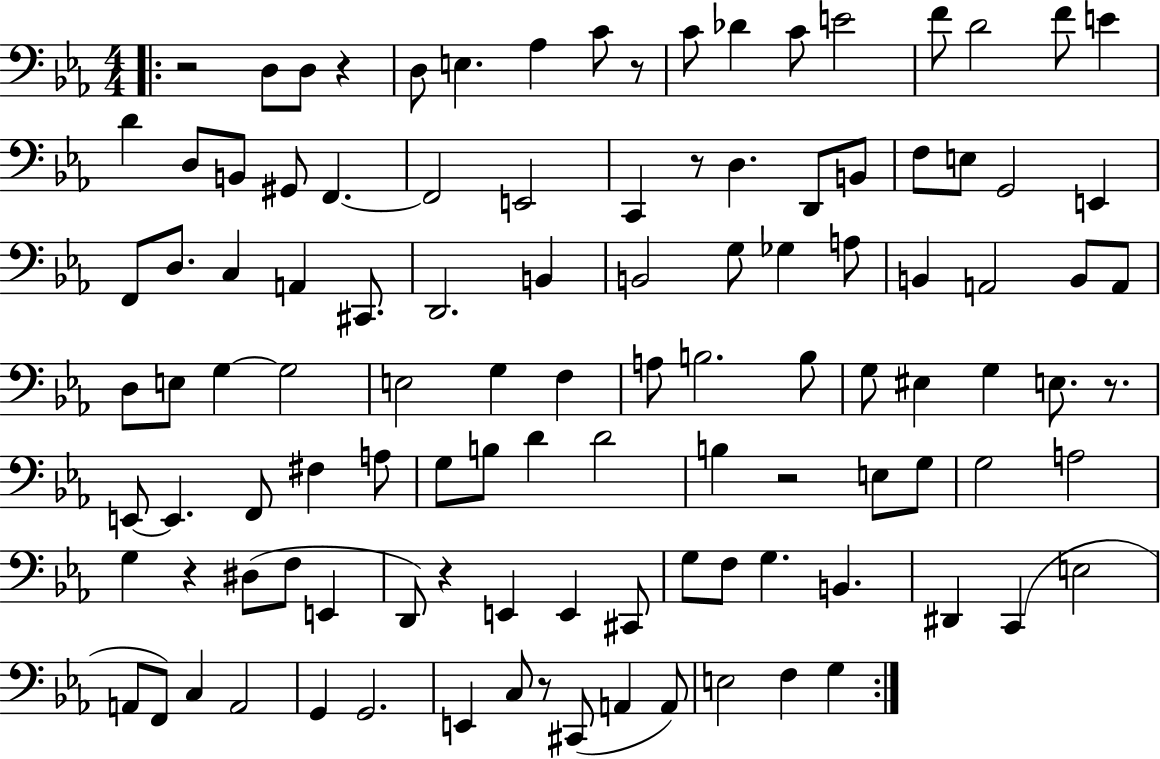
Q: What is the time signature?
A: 4/4